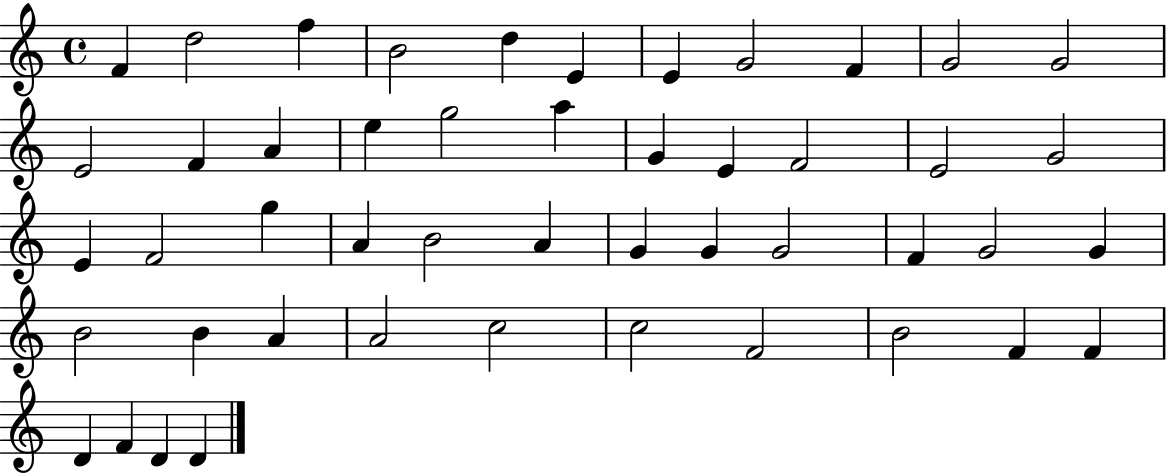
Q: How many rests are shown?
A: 0